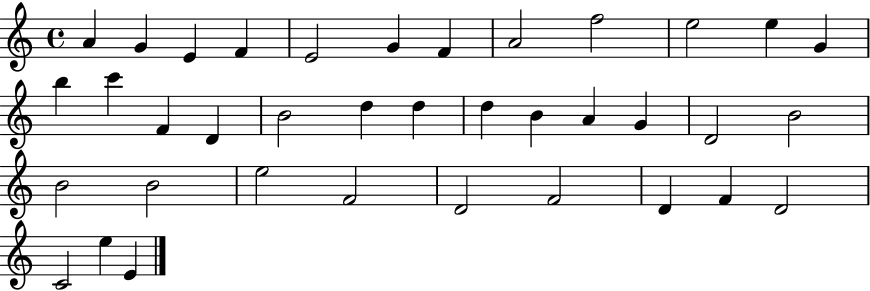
A4/q G4/q E4/q F4/q E4/h G4/q F4/q A4/h F5/h E5/h E5/q G4/q B5/q C6/q F4/q D4/q B4/h D5/q D5/q D5/q B4/q A4/q G4/q D4/h B4/h B4/h B4/h E5/h F4/h D4/h F4/h D4/q F4/q D4/h C4/h E5/q E4/q